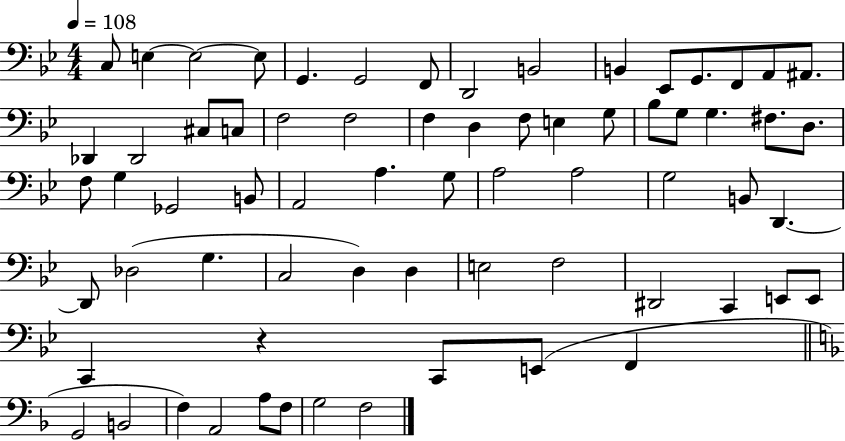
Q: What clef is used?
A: bass